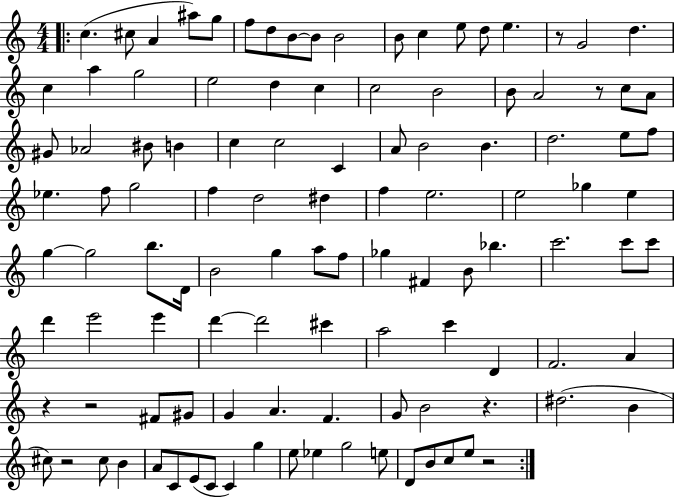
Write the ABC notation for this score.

X:1
T:
M:4/4
L:1/8
K:C
|: (c3 ^c A2 ^a) g | f d B- B B4 | B c2 e d e3 | z G4 d3 |
c2 a2 g4 | e4 d2 c2 | c4 B4 | B A4 z c A |
^G _A4 ^B =B2 | c2 c4 C2 | A B4 B3 | d6 e f |
_e3 f g4 | f2 d4 ^d2 | f2 e6 | e4 _g2 e2 |
g2- g4 b3/2 D/2 | B4 g2 a f | _g2 ^F2 B _b3 | c'6 c' c' |
d'2 e'4 e'2 | d'2- d'4 ^c'2 | a4 c'2 D2 | F6 A2 |
z2 z4 ^F ^G | G2 A3 F3 | G B4 z3 | (^d6 B2 |
^c) z4 ^c B2 | A C (E C C2) g2 | e _e2 g4 =e | D B c e z4 :|